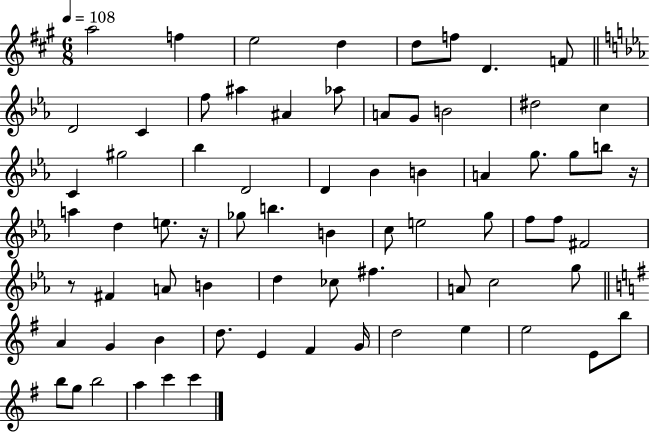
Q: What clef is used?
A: treble